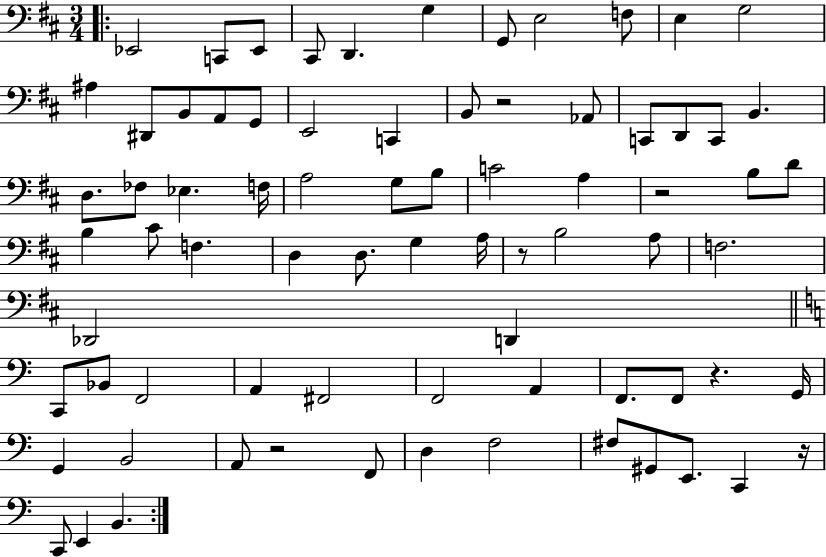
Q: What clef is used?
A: bass